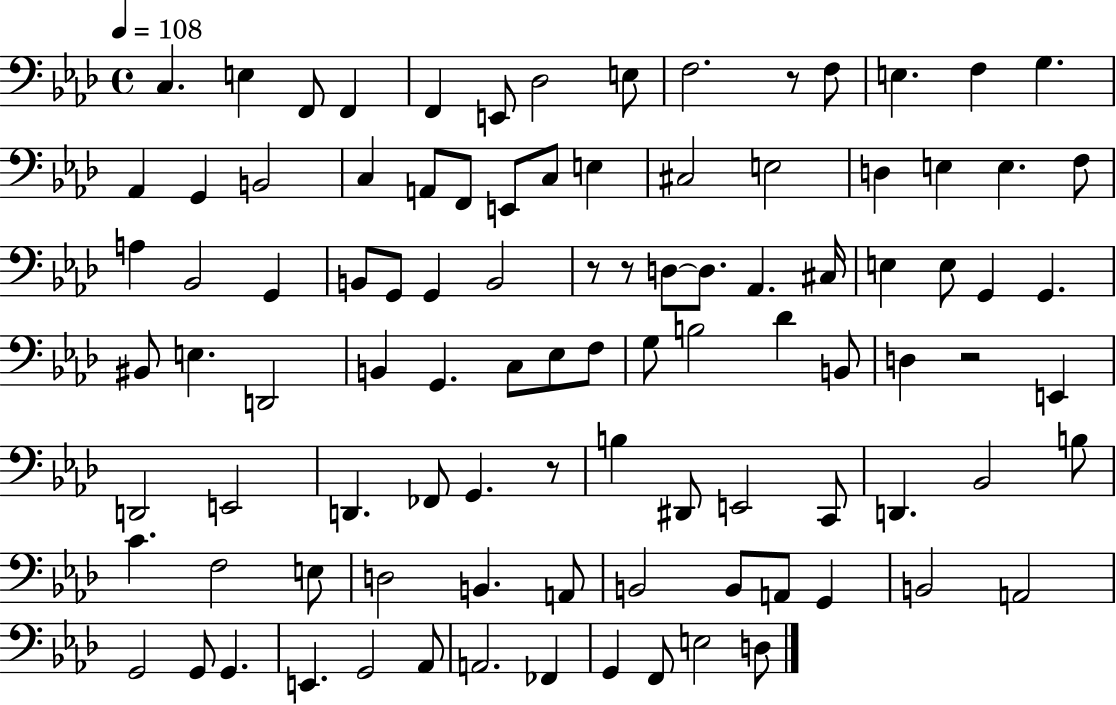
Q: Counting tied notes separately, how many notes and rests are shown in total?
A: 98